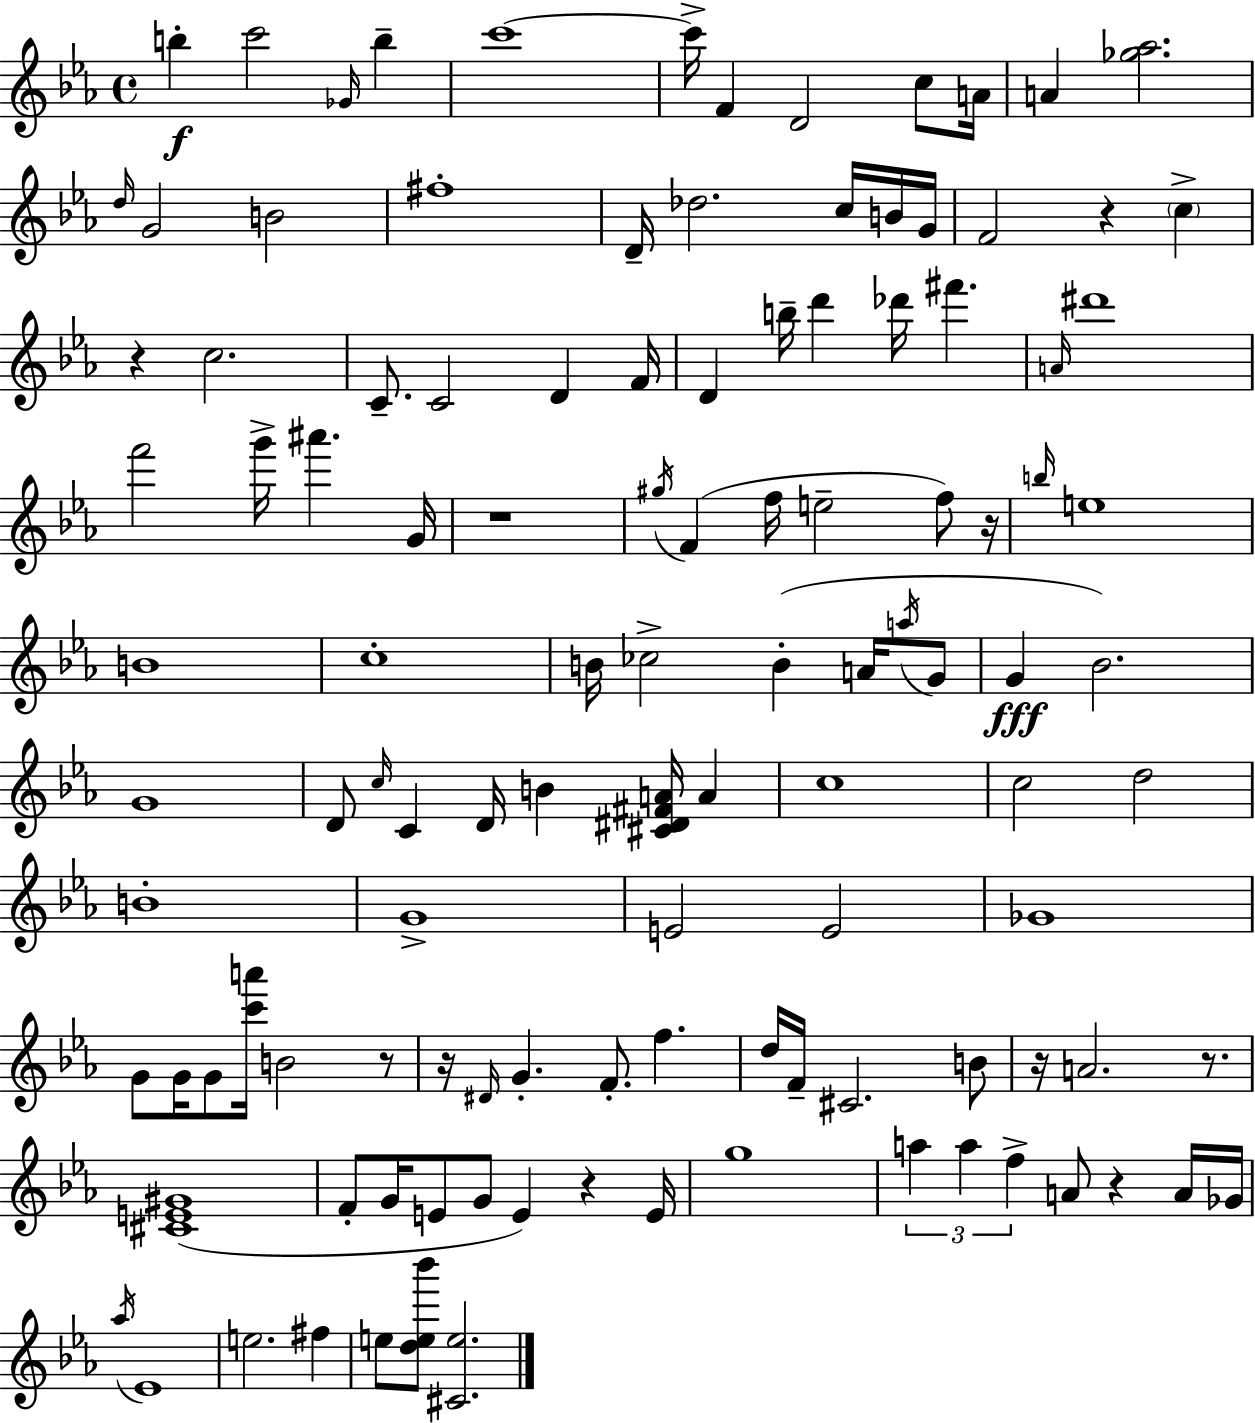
B5/q C6/h {Gb4/s} B5/q C6/w C6/s F4/q D4/h C5/e A4/s A4/q [Gb5,Ab5]/h. {D5/s} G4/h B4/h F#5/w D4/s Db5/h. C5/s B4/s G4/s F4/h R/q C5/q R/q C5/h. C4/e. C4/h D4/q F4/s D4/q B5/s D6/q Db6/s F#6/q. {A4/s} D#6/w F6/h G6/s A#6/q. G4/s R/w {G#5/s} F4/q F5/s E5/h F5/e R/s {B5/s} E5/w B4/w C5/w B4/s Cb5/h B4/q A4/s {A5/s} G4/e G4/q Bb4/h. G4/w D4/e {C5/s} C4/q D4/s B4/q [C#4,D#4,F#4,A4]/s A4/q C5/w C5/h D5/h B4/w G4/w E4/h E4/h Gb4/w G4/e G4/s G4/e [C6,A6]/s B4/h R/e R/s {D#4/s} G4/q. F4/e. F5/q. D5/s F4/s C#4/h. B4/e R/s A4/h. R/e. [C#4,E4,G#4]/w F4/e G4/s E4/e G4/e E4/q R/q E4/s G5/w 3(A5/q A5/q F5/q) A4/e R/q A4/s Gb4/s {Ab5/s} Eb4/w E5/h. F#5/q E5/e [D5,E5,Bb6]/e [C#4,E5]/h.